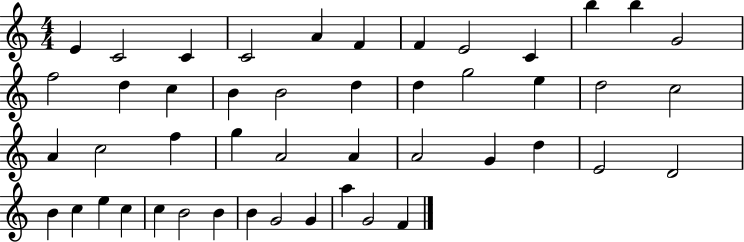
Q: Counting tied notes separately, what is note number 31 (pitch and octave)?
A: G4